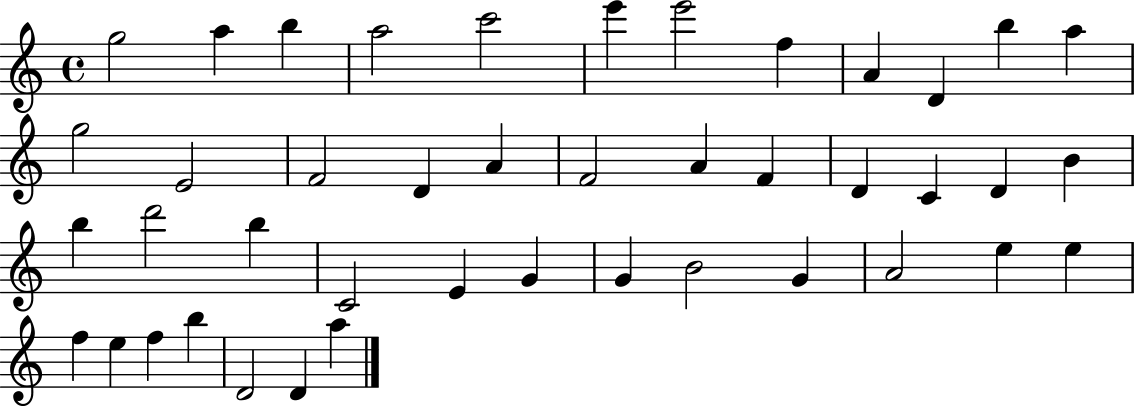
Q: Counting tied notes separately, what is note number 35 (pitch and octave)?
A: E5